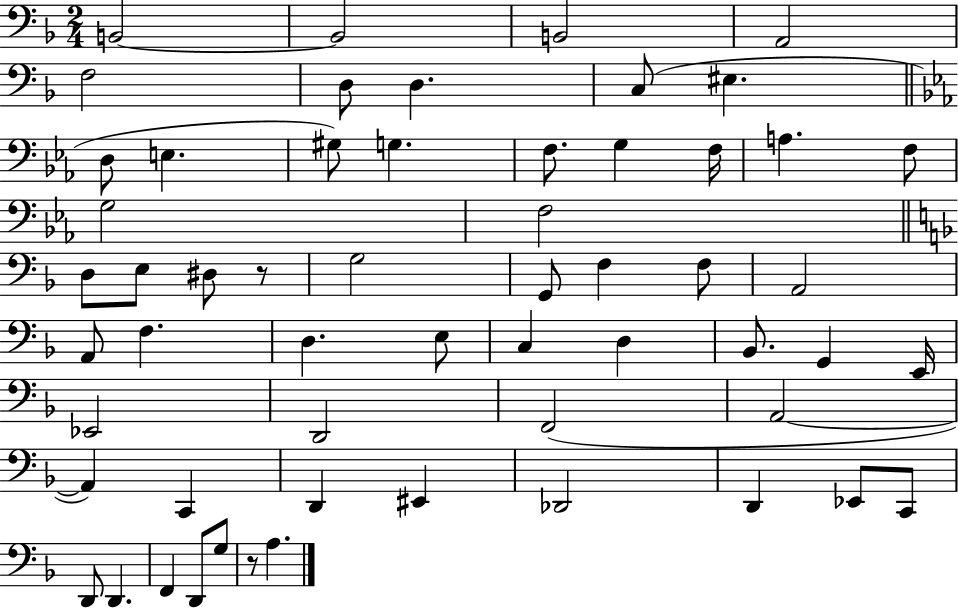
{
  \clef bass
  \numericTimeSignature
  \time 2/4
  \key f \major
  b,2~ | b,2 | b,2 | a,2 | \break f2 | d8 d4. | c8( eis4. | \bar "||" \break \key ees \major d8 e4. | gis8) g4. | f8. g4 f16 | a4. f8 | \break g2 | f2 | \bar "||" \break \key f \major d8 e8 dis8 r8 | g2 | g,8 f4 f8 | a,2 | \break a,8 f4. | d4. e8 | c4 d4 | bes,8. g,4 e,16 | \break ees,2 | d,2 | f,2( | a,2~ | \break a,4) c,4 | d,4 eis,4 | des,2 | d,4 ees,8 c,8 | \break d,8 d,4. | f,4 d,8 g8 | r8 a4. | \bar "|."
}